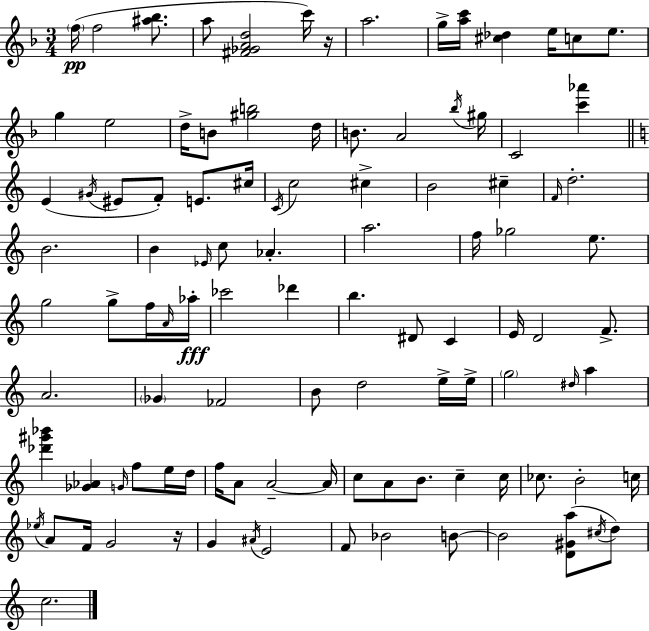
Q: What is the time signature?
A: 3/4